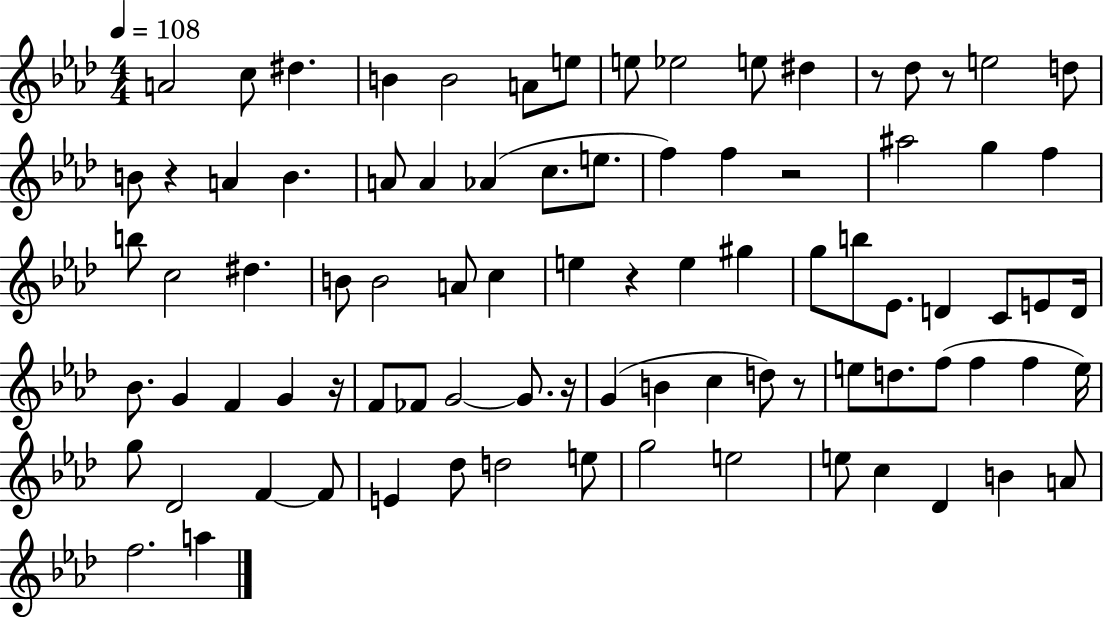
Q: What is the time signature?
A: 4/4